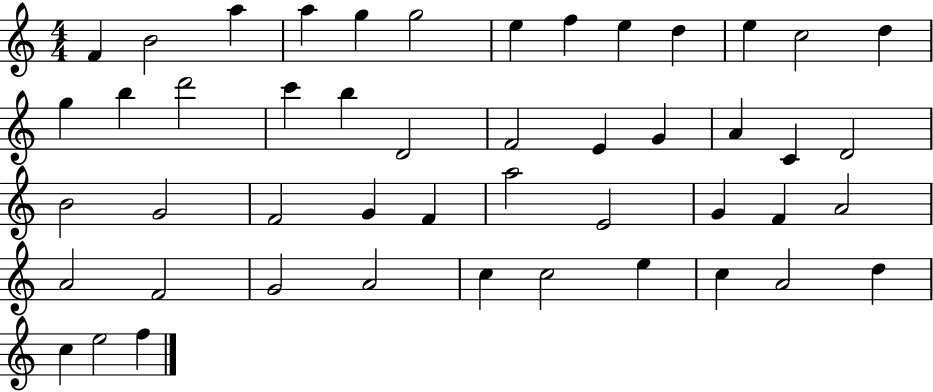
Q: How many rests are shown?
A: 0